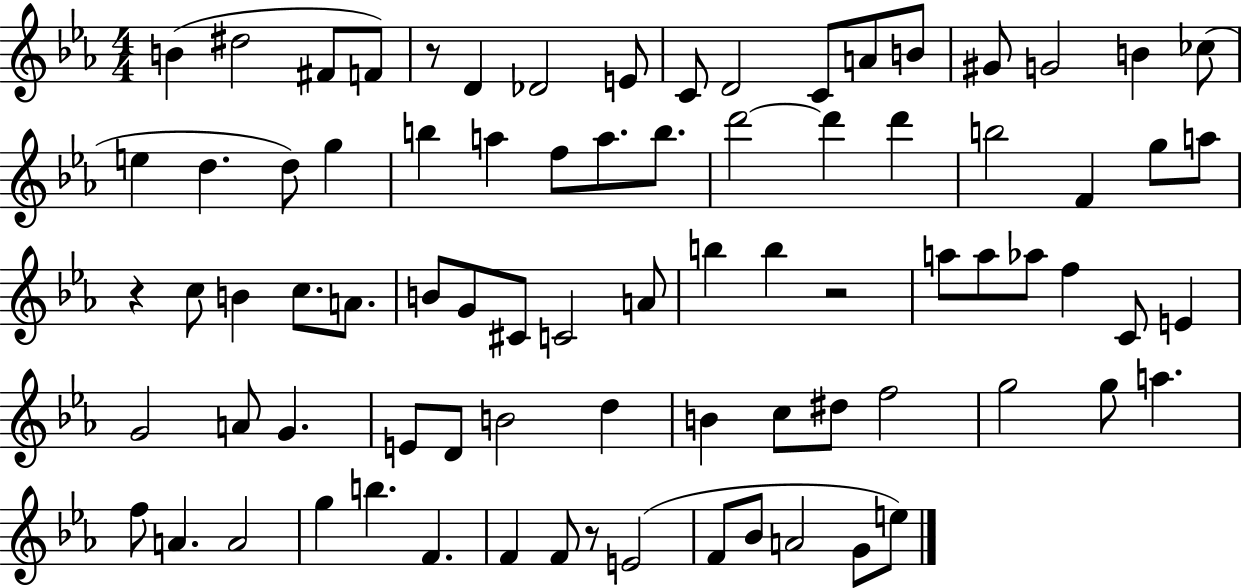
B4/q D#5/h F#4/e F4/e R/e D4/q Db4/h E4/e C4/e D4/h C4/e A4/e B4/e G#4/e G4/h B4/q Cb5/e E5/q D5/q. D5/e G5/q B5/q A5/q F5/e A5/e. B5/e. D6/h D6/q D6/q B5/h F4/q G5/e A5/e R/q C5/e B4/q C5/e. A4/e. B4/e G4/e C#4/e C4/h A4/e B5/q B5/q R/h A5/e A5/e Ab5/e F5/q C4/e E4/q G4/h A4/e G4/q. E4/e D4/e B4/h D5/q B4/q C5/e D#5/e F5/h G5/h G5/e A5/q. F5/e A4/q. A4/h G5/q B5/q. F4/q. F4/q F4/e R/e E4/h F4/e Bb4/e A4/h G4/e E5/e